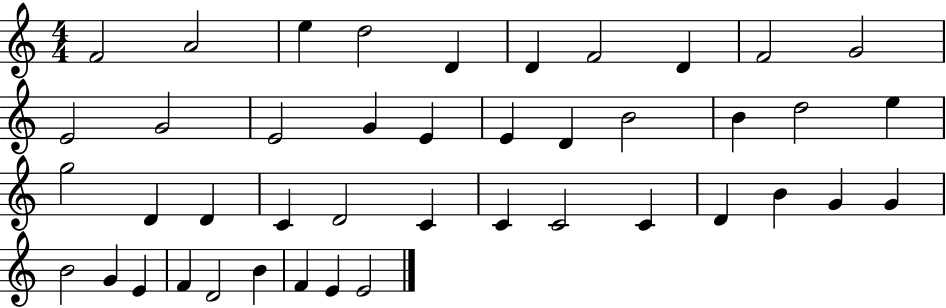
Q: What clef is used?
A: treble